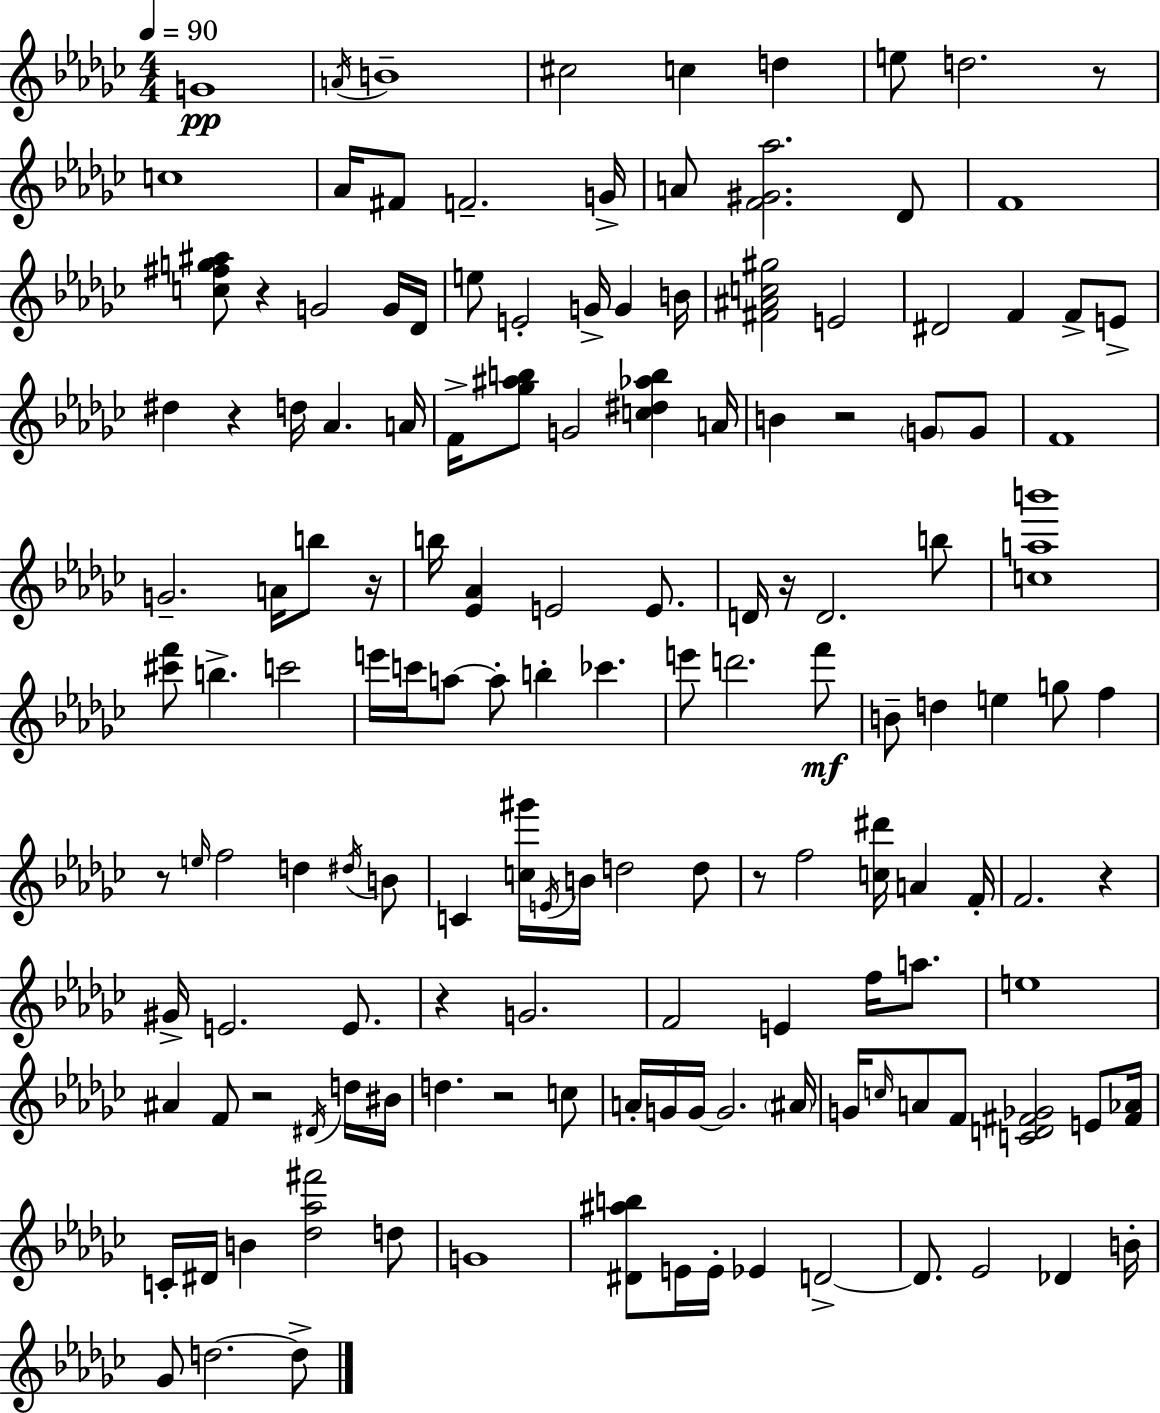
G4/w {A4/s} B4/w C#5/h C5/q D5/q E5/e D5/h. R/e C5/w Ab4/s F#4/e F4/h. G4/s A4/e [F4,G#4,Ab5]/h. Db4/e F4/w [C5,F#5,G5,A#5]/e R/q G4/h G4/s Db4/s E5/e E4/h G4/s G4/q B4/s [F#4,A#4,C5,G#5]/h E4/h D#4/h F4/q F4/e E4/e D#5/q R/q D5/s Ab4/q. A4/s F4/s [Gb5,A#5,B5]/e G4/h [C5,D#5,Ab5,B5]/q A4/s B4/q R/h G4/e G4/e F4/w G4/h. A4/s B5/e R/s B5/s [Eb4,Ab4]/q E4/h E4/e. D4/s R/s D4/h. B5/e [C5,A5,B6]/w [C#6,F6]/e B5/q. C6/h E6/s C6/s A5/e A5/e B5/q Cb6/q. E6/e D6/h. F6/e B4/e D5/q E5/q G5/e F5/q R/e {E5/s} F5/h D5/q {D#5/s} B4/e C4/q [C5,G#6]/s {E4/s} B4/s D5/h D5/e R/e F5/h [C5,D#6]/s A4/q F4/s F4/h. R/q G#4/s E4/h. E4/e. R/q G4/h. F4/h E4/q F5/s A5/e. E5/w A#4/q F4/e R/h {D#4/s} D5/s B#4/s D5/q. R/h C5/e A4/s G4/s G4/s G4/h. A#4/s G4/s {C5/s} A4/e F4/e [C4,D4,F#4,Gb4]/h E4/e [F#4,Ab4]/s C4/s D#4/s B4/q [Db5,Ab5,F#6]/h D5/e G4/w [D#4,A#5,B5]/e E4/s E4/s Eb4/q D4/h D4/e. Eb4/h Db4/q B4/s Gb4/e D5/h. D5/e